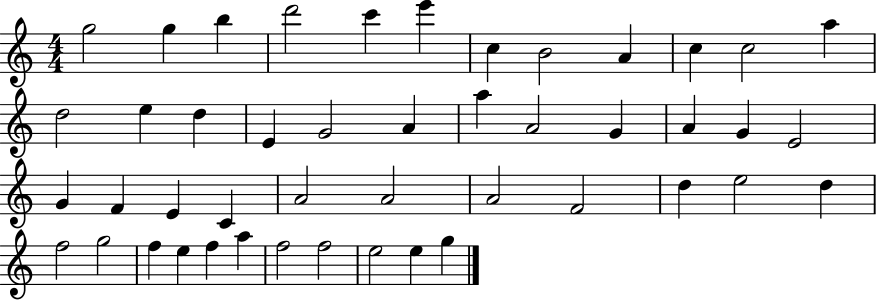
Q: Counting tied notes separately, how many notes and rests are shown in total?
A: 46